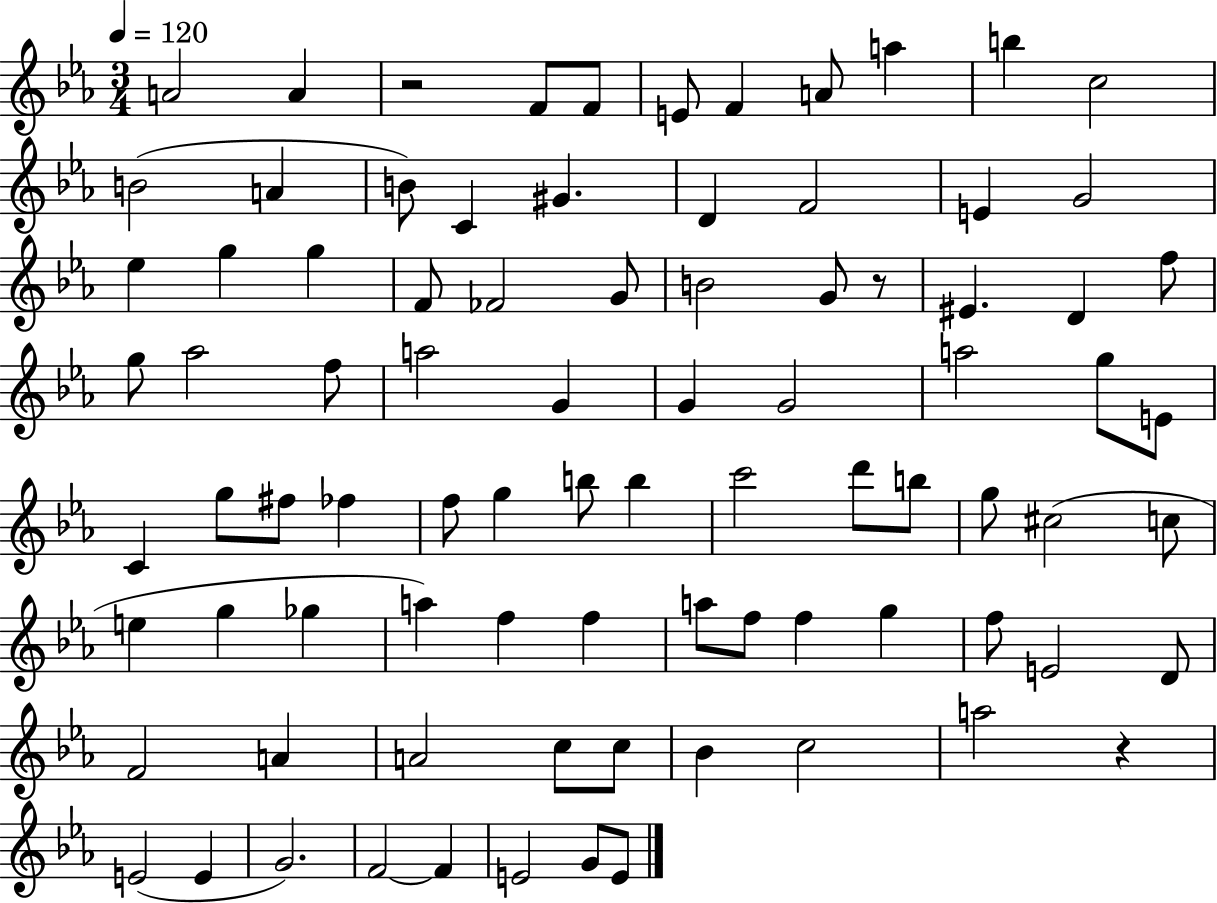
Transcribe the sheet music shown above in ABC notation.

X:1
T:
M:3/4
L:1/8
Q:1/4=120
K:Eb
=A4 =A2 | z4 F F | =E F2 =A =a2 | =b2 c4 |
(=B4 =A2 | =B) C2 ^G3 | D2 F4 | =E2 G4 |
e2 g2 g2 | F _F4 G | =B4 G z | ^E3 D2 f |
g a4 f | =a4 G2 | G2 G4 | =a4 g =E |
C2 g ^f _f2 | f g2 =b =b2 | c'4 d' =b | g (^c4 =c |
=e2 g2 _g2 | =a2) f2 f2 | =a f f2 g2 | f =E4 D |
F4 =A2 | =A4 c c | B2 c4 | =a4 z2 |
(=E4 =E2 | G6) | F4- F2 | =E4 G =E |]